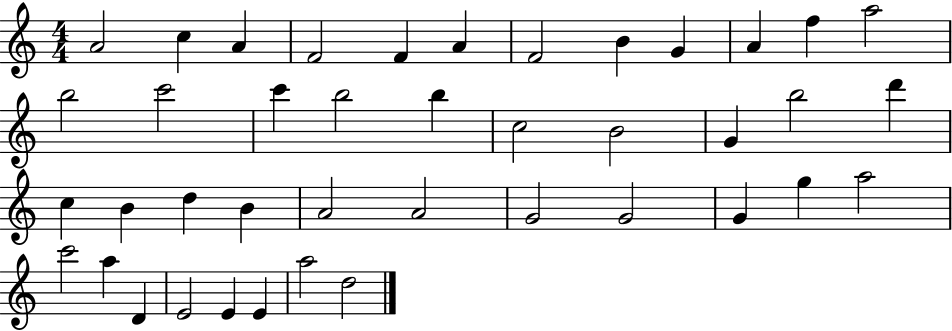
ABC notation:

X:1
T:
M:4/4
L:1/8
K:C
A4 c2 A2 | F4 F2 A2 | F4 B2 G2 | A2 f2 a4 |
b4 c'4 | c'2 b4 b2 | c4 B4 | G2 b4 d'2 |
c2 B2 d2 B2 | A4 A4 | G4 G4 | G2 g2 a4 |
c'4 a2 D2 | E4 E2 E2 | a4 d4 |]